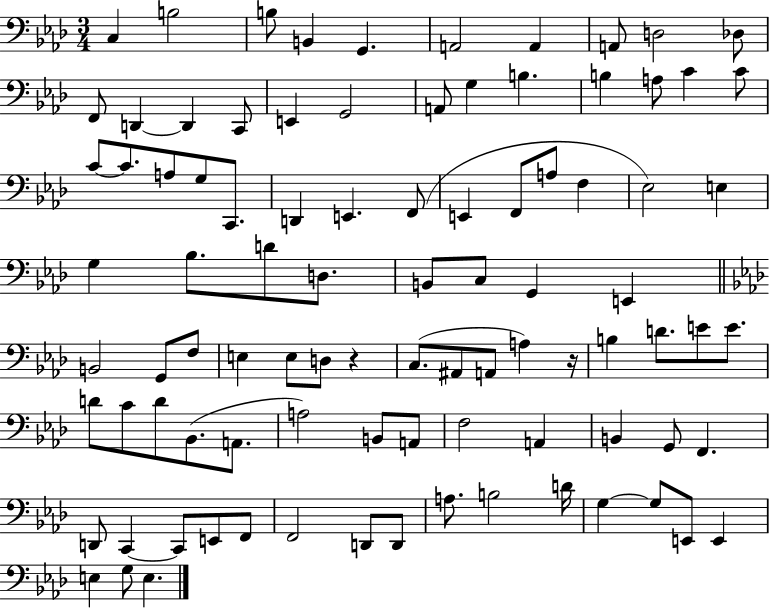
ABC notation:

X:1
T:
M:3/4
L:1/8
K:Ab clef=bass
C,2 =B,4 | =B, =B,,2 G,,3 | =A,,4 =A,,2 | =A,, =D,4 _D, |
F,, =D,,2- =D,,2 C,, | =E,,2 G,,4 | =A,, G,2 =B,3 | =B,2 =A, C2 C |
C- C3/2 =A, G, C,,3/2 | =D,,2 =E,,3 (F,, | =E,,2 F,, =A, F,2 | E,4) =E,2 |
G,2 B,3/2 =D =D,3/2 | =B,, C, G,,2 =E,,2 ||
K:Fm clef=bass
=B,,4 G,, F, | =E,2 =E, =D, z2 | (C,3/2 ^A,, =A,, =A,2) z/2 | =B,2 =D3/2 =E =E3/2 |
=D C =D (B,,3/2 =A,,3/2 | =A,4) =B,, =A,, | F,4 =A,,2 | =B,,2 G,, F,,3 |
=D,, C,,2- C,, =E,, F,, | F,,4 =D,, =D,, | =A,3/2 =B,4 =D/2 | G,2- G, =E,, =E,,2 |
=E,2 G, =E,3 |]